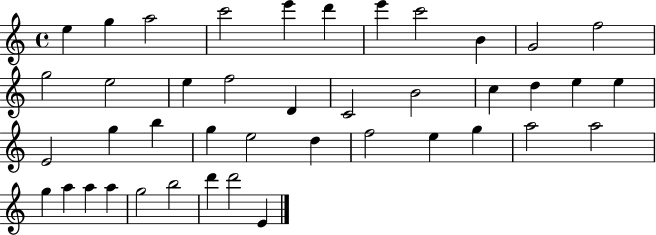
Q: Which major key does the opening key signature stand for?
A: C major